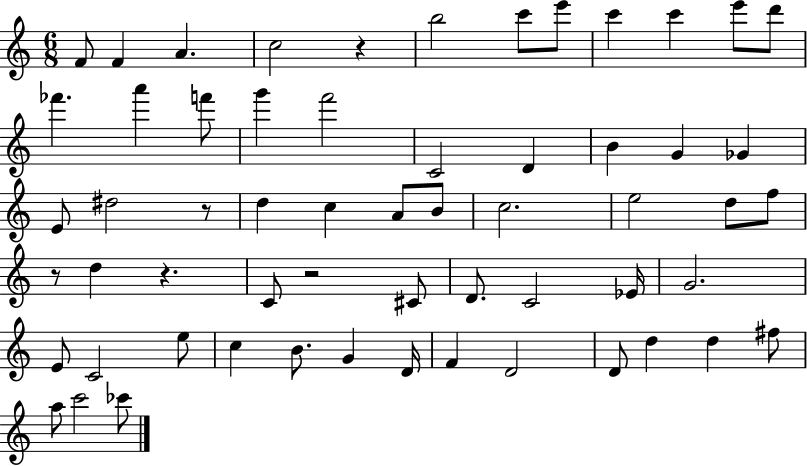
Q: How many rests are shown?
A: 5